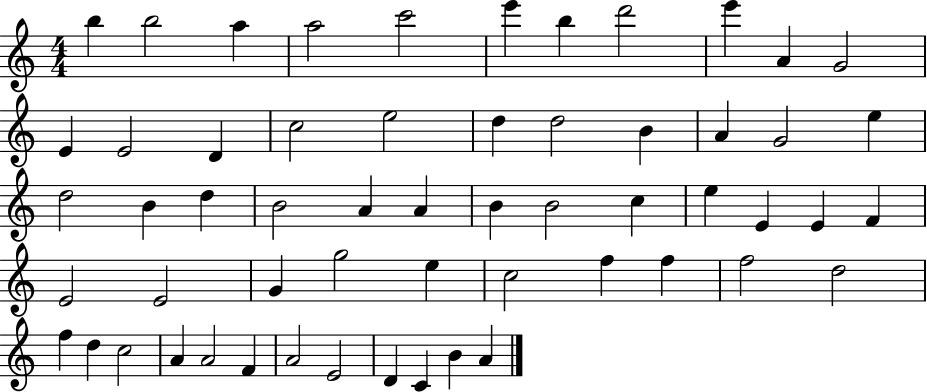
B5/q B5/h A5/q A5/h C6/h E6/q B5/q D6/h E6/q A4/q G4/h E4/q E4/h D4/q C5/h E5/h D5/q D5/h B4/q A4/q G4/h E5/q D5/h B4/q D5/q B4/h A4/q A4/q B4/q B4/h C5/q E5/q E4/q E4/q F4/q E4/h E4/h G4/q G5/h E5/q C5/h F5/q F5/q F5/h D5/h F5/q D5/q C5/h A4/q A4/h F4/q A4/h E4/h D4/q C4/q B4/q A4/q